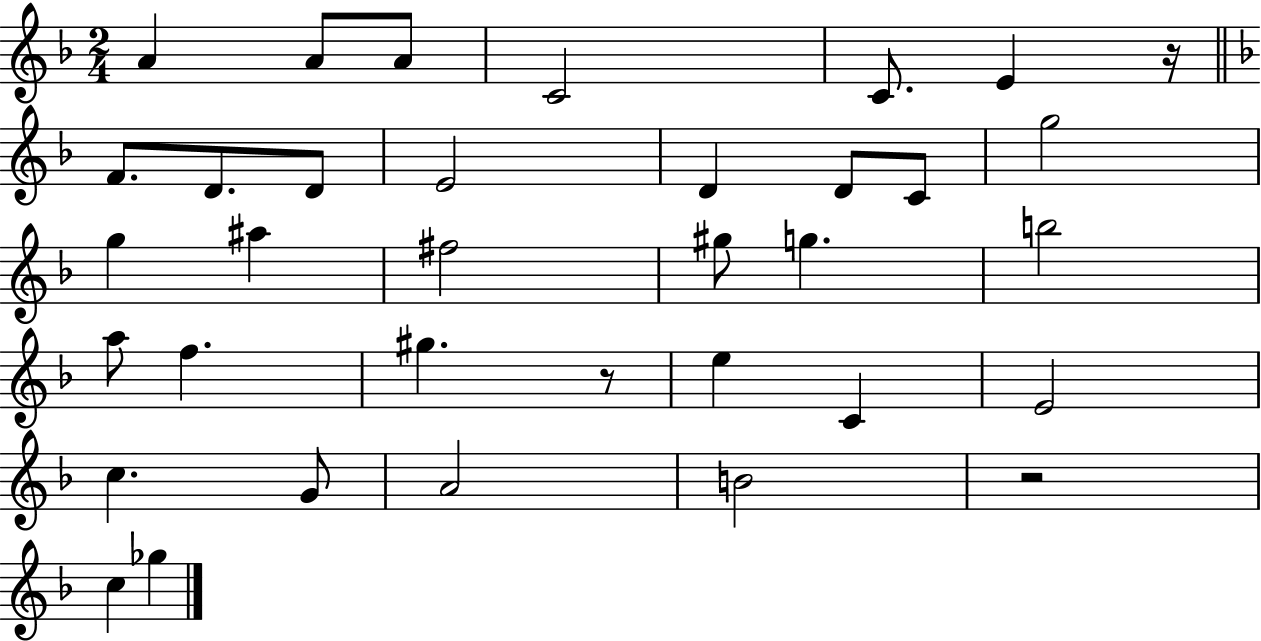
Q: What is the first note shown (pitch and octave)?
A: A4